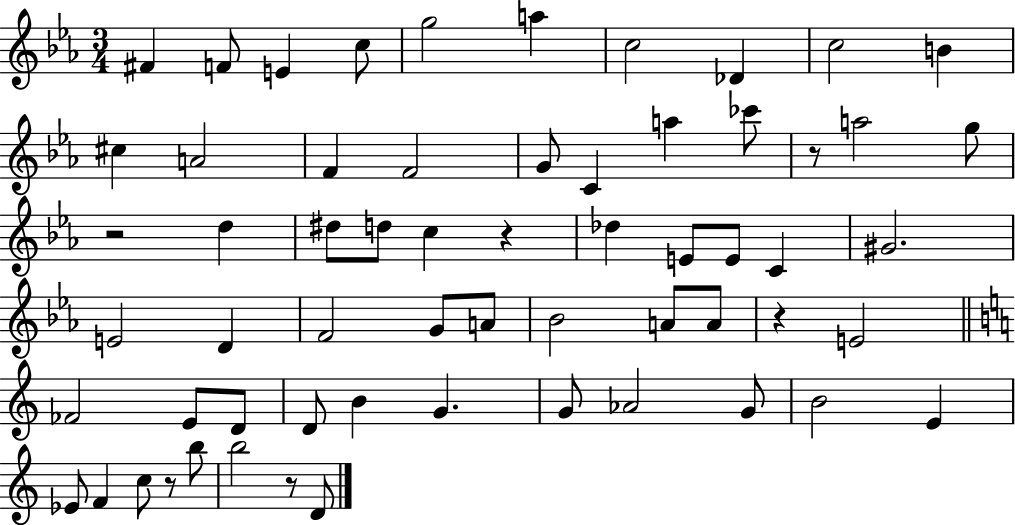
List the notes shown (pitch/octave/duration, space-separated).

F#4/q F4/e E4/q C5/e G5/h A5/q C5/h Db4/q C5/h B4/q C#5/q A4/h F4/q F4/h G4/e C4/q A5/q Cb6/e R/e A5/h G5/e R/h D5/q D#5/e D5/e C5/q R/q Db5/q E4/e E4/e C4/q G#4/h. E4/h D4/q F4/h G4/e A4/e Bb4/h A4/e A4/e R/q E4/h Fb4/h E4/e D4/e D4/e B4/q G4/q. G4/e Ab4/h G4/e B4/h E4/q Eb4/e F4/q C5/e R/e B5/e B5/h R/e D4/e